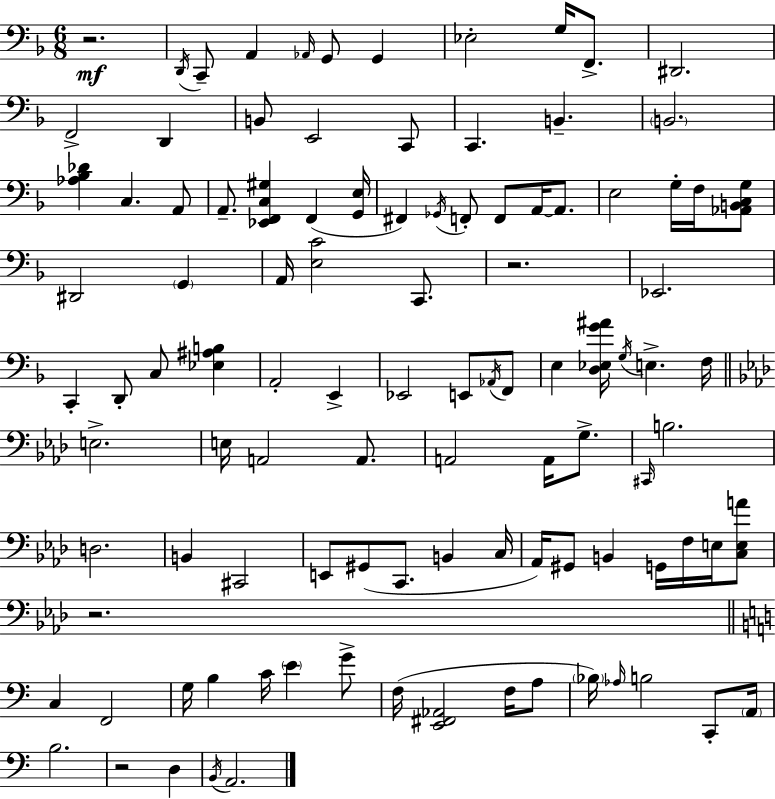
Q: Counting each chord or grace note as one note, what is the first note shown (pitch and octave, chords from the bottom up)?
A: D2